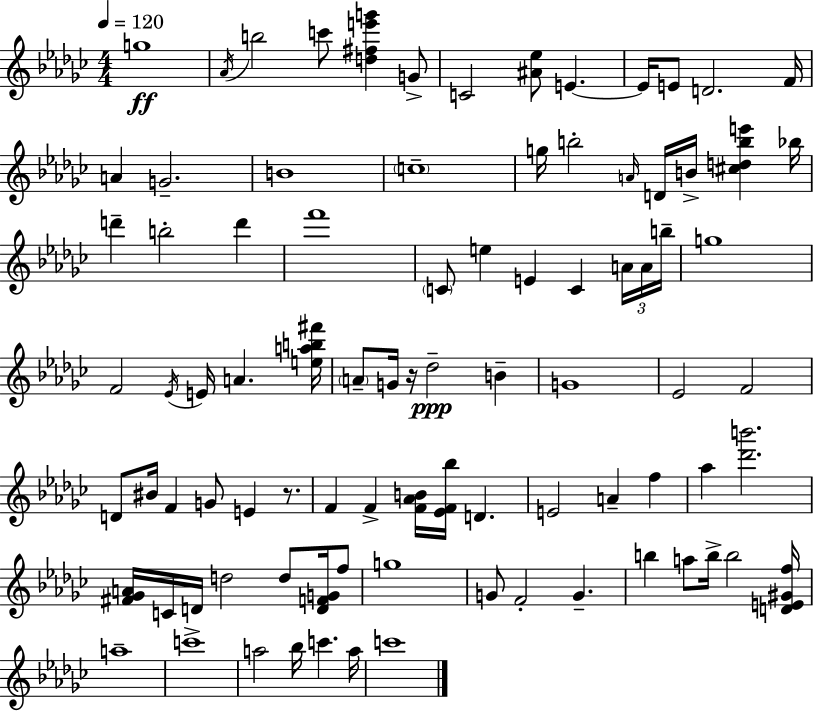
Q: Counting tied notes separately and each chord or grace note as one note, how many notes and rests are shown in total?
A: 88